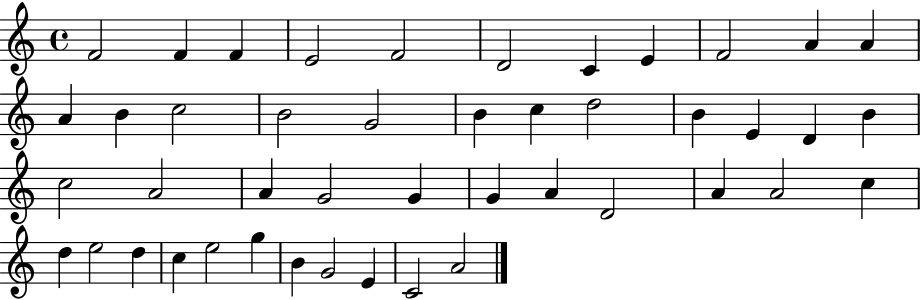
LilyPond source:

{
  \clef treble
  \time 4/4
  \defaultTimeSignature
  \key c \major
  f'2 f'4 f'4 | e'2 f'2 | d'2 c'4 e'4 | f'2 a'4 a'4 | \break a'4 b'4 c''2 | b'2 g'2 | b'4 c''4 d''2 | b'4 e'4 d'4 b'4 | \break c''2 a'2 | a'4 g'2 g'4 | g'4 a'4 d'2 | a'4 a'2 c''4 | \break d''4 e''2 d''4 | c''4 e''2 g''4 | b'4 g'2 e'4 | c'2 a'2 | \break \bar "|."
}